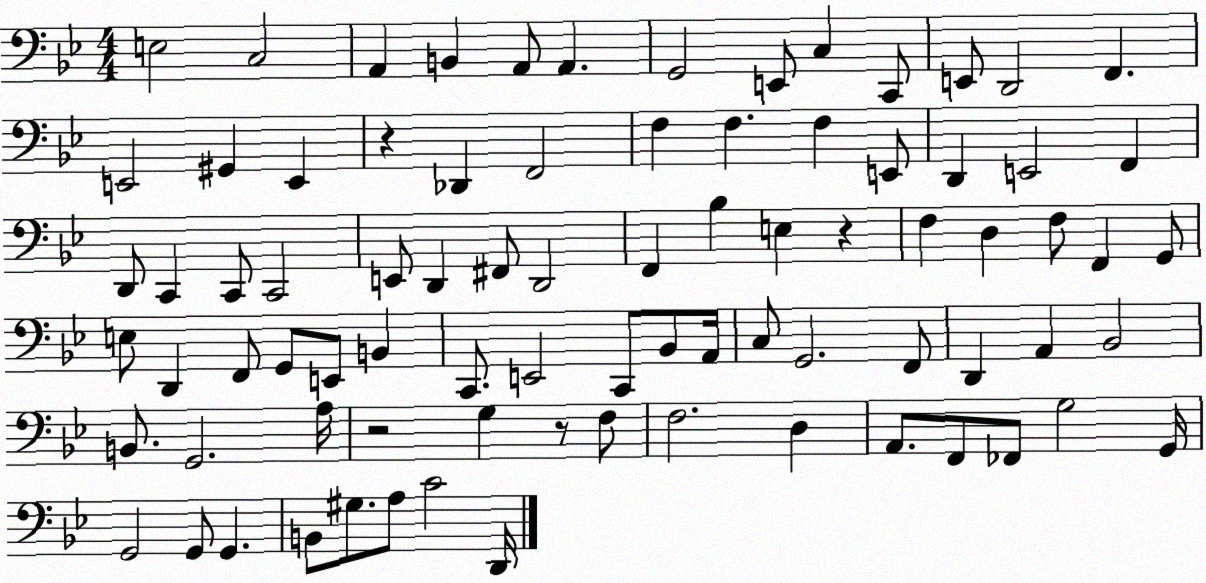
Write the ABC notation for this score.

X:1
T:
M:4/4
L:1/8
K:Bb clef=bass
=E,4 C,4 | A,,2 =B,,2 A,, A,,3 | G,,4 =E,, C,2 C,, | =E,, D,,4 F,,3 |
=E,,4 ^G,,2 =E,,2 | z2 _D,,2 F,,4 | F,2 F,3 F,2 =E,, | D,,2 =E,,4 F,,2 |
D,, C,,2 C,, C,,4 | =E,, D,,2 ^F,, D,,4 | F,,2 B,2 =E,2 z2 | F,2 D,2 F, F,,2 G,, |
=E, D,,2 F,, G,, =E,, =B,,2 | C,,3/2 =E,,4 C,, B,, A,,/2 | C, G,,6 F,, | D,,2 A,,2 B,,4 |
=B,,3/2 G,,6 A,/2 | z4 G,2 z F, | F,6 D,2 | A,,3/2 F,, _F,, G,4 G,,/2 |
G,,4 G,, G,,3 | =B,, ^G,3/2 A, C4 D,,/2 |]